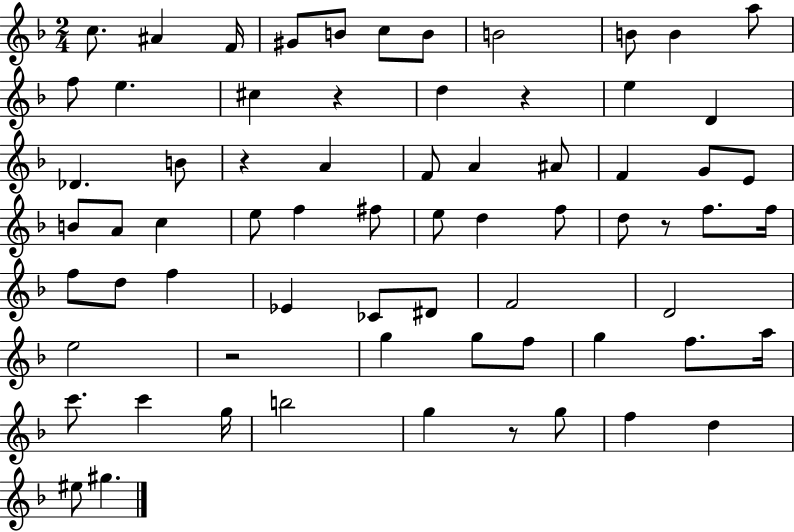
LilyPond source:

{
  \clef treble
  \numericTimeSignature
  \time 2/4
  \key f \major
  c''8. ais'4 f'16 | gis'8 b'8 c''8 b'8 | b'2 | b'8 b'4 a''8 | \break f''8 e''4. | cis''4 r4 | d''4 r4 | e''4 d'4 | \break des'4. b'8 | r4 a'4 | f'8 a'4 ais'8 | f'4 g'8 e'8 | \break b'8 a'8 c''4 | e''8 f''4 fis''8 | e''8 d''4 f''8 | d''8 r8 f''8. f''16 | \break f''8 d''8 f''4 | ees'4 ces'8 dis'8 | f'2 | d'2 | \break e''2 | r2 | g''4 g''8 f''8 | g''4 f''8. a''16 | \break c'''8. c'''4 g''16 | b''2 | g''4 r8 g''8 | f''4 d''4 | \break eis''8 gis''4. | \bar "|."
}